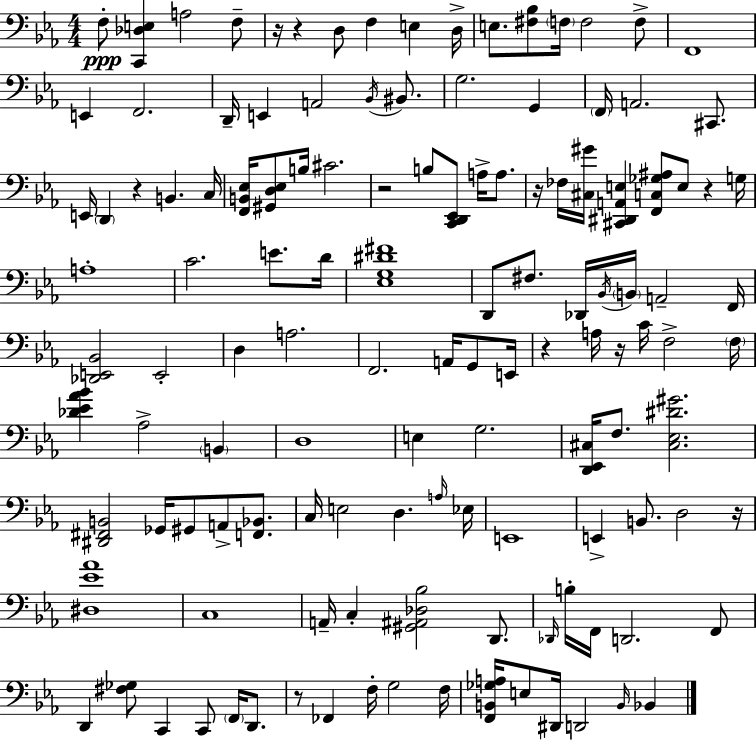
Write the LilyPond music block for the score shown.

{
  \clef bass
  \numericTimeSignature
  \time 4/4
  \key c \minor
  f8-.\ppp <c, des e>4 a2 f8-- | r16 r4 d8 f4 e4 d16-> | e8. <fis bes>8 \parenthesize f16 f2 f8-> | f,1 | \break e,4 f,2. | d,16-- e,4 a,2 \acciaccatura { bes,16 } bis,8. | g2. g,4 | \parenthesize f,16 a,2. cis,8. | \break e,16 \parenthesize d,4 r4 b,4. c16 | <f, b, ees>16 <gis, d ees>8 b16 cis'2. | r2 b8 <c, d, ees,>8 a16-> a8. | r16 fes16 <cis gis'>16 <cis, dis, a, e>4 <f, c ges ais>8 e8 r4 g16 | \break a1-. | c'2. e'8. d'16 | <ees g dis' fis'>1 | d,8 fis8. des,16 \acciaccatura { bes,16 } \parenthesize b,16 a,2-- f,16 | \break <des, e, bes,>2 e,2-. | d4 a2. | f,2. a,16 g,8 e,16 | r4 a16 r16 c'16 f2-> \parenthesize f16 | \break <des' ees' aes' bes'>4 aes2-> \parenthesize b,4 | d1 | e4 g2. | <d, ees, cis>16 f8. <cis ees dis' gis'>2. | \break <dis, fis, b,>2 ges,16 gis,8 a,8-> <f, bes,>8. | c16 e2 d4. \grace { a16 } ees16 | e,1 | e,4-> b,8. d2 r16 | \break <dis ees' aes'>1 | c1 | a,16-- c4-. <gis, ais, des bes>2 d,8. | \grace { des,16 } b16-. f,16 d,2. f,8 | \break d,4 <fis ges>8 c,4 c,8 \parenthesize f,16 d,8. | r8 fes,4 f16-. g2 f16 | <f, b, ges a>16 e8 dis,16 d,2 \grace { b,16 } bes,4 | \bar "|."
}